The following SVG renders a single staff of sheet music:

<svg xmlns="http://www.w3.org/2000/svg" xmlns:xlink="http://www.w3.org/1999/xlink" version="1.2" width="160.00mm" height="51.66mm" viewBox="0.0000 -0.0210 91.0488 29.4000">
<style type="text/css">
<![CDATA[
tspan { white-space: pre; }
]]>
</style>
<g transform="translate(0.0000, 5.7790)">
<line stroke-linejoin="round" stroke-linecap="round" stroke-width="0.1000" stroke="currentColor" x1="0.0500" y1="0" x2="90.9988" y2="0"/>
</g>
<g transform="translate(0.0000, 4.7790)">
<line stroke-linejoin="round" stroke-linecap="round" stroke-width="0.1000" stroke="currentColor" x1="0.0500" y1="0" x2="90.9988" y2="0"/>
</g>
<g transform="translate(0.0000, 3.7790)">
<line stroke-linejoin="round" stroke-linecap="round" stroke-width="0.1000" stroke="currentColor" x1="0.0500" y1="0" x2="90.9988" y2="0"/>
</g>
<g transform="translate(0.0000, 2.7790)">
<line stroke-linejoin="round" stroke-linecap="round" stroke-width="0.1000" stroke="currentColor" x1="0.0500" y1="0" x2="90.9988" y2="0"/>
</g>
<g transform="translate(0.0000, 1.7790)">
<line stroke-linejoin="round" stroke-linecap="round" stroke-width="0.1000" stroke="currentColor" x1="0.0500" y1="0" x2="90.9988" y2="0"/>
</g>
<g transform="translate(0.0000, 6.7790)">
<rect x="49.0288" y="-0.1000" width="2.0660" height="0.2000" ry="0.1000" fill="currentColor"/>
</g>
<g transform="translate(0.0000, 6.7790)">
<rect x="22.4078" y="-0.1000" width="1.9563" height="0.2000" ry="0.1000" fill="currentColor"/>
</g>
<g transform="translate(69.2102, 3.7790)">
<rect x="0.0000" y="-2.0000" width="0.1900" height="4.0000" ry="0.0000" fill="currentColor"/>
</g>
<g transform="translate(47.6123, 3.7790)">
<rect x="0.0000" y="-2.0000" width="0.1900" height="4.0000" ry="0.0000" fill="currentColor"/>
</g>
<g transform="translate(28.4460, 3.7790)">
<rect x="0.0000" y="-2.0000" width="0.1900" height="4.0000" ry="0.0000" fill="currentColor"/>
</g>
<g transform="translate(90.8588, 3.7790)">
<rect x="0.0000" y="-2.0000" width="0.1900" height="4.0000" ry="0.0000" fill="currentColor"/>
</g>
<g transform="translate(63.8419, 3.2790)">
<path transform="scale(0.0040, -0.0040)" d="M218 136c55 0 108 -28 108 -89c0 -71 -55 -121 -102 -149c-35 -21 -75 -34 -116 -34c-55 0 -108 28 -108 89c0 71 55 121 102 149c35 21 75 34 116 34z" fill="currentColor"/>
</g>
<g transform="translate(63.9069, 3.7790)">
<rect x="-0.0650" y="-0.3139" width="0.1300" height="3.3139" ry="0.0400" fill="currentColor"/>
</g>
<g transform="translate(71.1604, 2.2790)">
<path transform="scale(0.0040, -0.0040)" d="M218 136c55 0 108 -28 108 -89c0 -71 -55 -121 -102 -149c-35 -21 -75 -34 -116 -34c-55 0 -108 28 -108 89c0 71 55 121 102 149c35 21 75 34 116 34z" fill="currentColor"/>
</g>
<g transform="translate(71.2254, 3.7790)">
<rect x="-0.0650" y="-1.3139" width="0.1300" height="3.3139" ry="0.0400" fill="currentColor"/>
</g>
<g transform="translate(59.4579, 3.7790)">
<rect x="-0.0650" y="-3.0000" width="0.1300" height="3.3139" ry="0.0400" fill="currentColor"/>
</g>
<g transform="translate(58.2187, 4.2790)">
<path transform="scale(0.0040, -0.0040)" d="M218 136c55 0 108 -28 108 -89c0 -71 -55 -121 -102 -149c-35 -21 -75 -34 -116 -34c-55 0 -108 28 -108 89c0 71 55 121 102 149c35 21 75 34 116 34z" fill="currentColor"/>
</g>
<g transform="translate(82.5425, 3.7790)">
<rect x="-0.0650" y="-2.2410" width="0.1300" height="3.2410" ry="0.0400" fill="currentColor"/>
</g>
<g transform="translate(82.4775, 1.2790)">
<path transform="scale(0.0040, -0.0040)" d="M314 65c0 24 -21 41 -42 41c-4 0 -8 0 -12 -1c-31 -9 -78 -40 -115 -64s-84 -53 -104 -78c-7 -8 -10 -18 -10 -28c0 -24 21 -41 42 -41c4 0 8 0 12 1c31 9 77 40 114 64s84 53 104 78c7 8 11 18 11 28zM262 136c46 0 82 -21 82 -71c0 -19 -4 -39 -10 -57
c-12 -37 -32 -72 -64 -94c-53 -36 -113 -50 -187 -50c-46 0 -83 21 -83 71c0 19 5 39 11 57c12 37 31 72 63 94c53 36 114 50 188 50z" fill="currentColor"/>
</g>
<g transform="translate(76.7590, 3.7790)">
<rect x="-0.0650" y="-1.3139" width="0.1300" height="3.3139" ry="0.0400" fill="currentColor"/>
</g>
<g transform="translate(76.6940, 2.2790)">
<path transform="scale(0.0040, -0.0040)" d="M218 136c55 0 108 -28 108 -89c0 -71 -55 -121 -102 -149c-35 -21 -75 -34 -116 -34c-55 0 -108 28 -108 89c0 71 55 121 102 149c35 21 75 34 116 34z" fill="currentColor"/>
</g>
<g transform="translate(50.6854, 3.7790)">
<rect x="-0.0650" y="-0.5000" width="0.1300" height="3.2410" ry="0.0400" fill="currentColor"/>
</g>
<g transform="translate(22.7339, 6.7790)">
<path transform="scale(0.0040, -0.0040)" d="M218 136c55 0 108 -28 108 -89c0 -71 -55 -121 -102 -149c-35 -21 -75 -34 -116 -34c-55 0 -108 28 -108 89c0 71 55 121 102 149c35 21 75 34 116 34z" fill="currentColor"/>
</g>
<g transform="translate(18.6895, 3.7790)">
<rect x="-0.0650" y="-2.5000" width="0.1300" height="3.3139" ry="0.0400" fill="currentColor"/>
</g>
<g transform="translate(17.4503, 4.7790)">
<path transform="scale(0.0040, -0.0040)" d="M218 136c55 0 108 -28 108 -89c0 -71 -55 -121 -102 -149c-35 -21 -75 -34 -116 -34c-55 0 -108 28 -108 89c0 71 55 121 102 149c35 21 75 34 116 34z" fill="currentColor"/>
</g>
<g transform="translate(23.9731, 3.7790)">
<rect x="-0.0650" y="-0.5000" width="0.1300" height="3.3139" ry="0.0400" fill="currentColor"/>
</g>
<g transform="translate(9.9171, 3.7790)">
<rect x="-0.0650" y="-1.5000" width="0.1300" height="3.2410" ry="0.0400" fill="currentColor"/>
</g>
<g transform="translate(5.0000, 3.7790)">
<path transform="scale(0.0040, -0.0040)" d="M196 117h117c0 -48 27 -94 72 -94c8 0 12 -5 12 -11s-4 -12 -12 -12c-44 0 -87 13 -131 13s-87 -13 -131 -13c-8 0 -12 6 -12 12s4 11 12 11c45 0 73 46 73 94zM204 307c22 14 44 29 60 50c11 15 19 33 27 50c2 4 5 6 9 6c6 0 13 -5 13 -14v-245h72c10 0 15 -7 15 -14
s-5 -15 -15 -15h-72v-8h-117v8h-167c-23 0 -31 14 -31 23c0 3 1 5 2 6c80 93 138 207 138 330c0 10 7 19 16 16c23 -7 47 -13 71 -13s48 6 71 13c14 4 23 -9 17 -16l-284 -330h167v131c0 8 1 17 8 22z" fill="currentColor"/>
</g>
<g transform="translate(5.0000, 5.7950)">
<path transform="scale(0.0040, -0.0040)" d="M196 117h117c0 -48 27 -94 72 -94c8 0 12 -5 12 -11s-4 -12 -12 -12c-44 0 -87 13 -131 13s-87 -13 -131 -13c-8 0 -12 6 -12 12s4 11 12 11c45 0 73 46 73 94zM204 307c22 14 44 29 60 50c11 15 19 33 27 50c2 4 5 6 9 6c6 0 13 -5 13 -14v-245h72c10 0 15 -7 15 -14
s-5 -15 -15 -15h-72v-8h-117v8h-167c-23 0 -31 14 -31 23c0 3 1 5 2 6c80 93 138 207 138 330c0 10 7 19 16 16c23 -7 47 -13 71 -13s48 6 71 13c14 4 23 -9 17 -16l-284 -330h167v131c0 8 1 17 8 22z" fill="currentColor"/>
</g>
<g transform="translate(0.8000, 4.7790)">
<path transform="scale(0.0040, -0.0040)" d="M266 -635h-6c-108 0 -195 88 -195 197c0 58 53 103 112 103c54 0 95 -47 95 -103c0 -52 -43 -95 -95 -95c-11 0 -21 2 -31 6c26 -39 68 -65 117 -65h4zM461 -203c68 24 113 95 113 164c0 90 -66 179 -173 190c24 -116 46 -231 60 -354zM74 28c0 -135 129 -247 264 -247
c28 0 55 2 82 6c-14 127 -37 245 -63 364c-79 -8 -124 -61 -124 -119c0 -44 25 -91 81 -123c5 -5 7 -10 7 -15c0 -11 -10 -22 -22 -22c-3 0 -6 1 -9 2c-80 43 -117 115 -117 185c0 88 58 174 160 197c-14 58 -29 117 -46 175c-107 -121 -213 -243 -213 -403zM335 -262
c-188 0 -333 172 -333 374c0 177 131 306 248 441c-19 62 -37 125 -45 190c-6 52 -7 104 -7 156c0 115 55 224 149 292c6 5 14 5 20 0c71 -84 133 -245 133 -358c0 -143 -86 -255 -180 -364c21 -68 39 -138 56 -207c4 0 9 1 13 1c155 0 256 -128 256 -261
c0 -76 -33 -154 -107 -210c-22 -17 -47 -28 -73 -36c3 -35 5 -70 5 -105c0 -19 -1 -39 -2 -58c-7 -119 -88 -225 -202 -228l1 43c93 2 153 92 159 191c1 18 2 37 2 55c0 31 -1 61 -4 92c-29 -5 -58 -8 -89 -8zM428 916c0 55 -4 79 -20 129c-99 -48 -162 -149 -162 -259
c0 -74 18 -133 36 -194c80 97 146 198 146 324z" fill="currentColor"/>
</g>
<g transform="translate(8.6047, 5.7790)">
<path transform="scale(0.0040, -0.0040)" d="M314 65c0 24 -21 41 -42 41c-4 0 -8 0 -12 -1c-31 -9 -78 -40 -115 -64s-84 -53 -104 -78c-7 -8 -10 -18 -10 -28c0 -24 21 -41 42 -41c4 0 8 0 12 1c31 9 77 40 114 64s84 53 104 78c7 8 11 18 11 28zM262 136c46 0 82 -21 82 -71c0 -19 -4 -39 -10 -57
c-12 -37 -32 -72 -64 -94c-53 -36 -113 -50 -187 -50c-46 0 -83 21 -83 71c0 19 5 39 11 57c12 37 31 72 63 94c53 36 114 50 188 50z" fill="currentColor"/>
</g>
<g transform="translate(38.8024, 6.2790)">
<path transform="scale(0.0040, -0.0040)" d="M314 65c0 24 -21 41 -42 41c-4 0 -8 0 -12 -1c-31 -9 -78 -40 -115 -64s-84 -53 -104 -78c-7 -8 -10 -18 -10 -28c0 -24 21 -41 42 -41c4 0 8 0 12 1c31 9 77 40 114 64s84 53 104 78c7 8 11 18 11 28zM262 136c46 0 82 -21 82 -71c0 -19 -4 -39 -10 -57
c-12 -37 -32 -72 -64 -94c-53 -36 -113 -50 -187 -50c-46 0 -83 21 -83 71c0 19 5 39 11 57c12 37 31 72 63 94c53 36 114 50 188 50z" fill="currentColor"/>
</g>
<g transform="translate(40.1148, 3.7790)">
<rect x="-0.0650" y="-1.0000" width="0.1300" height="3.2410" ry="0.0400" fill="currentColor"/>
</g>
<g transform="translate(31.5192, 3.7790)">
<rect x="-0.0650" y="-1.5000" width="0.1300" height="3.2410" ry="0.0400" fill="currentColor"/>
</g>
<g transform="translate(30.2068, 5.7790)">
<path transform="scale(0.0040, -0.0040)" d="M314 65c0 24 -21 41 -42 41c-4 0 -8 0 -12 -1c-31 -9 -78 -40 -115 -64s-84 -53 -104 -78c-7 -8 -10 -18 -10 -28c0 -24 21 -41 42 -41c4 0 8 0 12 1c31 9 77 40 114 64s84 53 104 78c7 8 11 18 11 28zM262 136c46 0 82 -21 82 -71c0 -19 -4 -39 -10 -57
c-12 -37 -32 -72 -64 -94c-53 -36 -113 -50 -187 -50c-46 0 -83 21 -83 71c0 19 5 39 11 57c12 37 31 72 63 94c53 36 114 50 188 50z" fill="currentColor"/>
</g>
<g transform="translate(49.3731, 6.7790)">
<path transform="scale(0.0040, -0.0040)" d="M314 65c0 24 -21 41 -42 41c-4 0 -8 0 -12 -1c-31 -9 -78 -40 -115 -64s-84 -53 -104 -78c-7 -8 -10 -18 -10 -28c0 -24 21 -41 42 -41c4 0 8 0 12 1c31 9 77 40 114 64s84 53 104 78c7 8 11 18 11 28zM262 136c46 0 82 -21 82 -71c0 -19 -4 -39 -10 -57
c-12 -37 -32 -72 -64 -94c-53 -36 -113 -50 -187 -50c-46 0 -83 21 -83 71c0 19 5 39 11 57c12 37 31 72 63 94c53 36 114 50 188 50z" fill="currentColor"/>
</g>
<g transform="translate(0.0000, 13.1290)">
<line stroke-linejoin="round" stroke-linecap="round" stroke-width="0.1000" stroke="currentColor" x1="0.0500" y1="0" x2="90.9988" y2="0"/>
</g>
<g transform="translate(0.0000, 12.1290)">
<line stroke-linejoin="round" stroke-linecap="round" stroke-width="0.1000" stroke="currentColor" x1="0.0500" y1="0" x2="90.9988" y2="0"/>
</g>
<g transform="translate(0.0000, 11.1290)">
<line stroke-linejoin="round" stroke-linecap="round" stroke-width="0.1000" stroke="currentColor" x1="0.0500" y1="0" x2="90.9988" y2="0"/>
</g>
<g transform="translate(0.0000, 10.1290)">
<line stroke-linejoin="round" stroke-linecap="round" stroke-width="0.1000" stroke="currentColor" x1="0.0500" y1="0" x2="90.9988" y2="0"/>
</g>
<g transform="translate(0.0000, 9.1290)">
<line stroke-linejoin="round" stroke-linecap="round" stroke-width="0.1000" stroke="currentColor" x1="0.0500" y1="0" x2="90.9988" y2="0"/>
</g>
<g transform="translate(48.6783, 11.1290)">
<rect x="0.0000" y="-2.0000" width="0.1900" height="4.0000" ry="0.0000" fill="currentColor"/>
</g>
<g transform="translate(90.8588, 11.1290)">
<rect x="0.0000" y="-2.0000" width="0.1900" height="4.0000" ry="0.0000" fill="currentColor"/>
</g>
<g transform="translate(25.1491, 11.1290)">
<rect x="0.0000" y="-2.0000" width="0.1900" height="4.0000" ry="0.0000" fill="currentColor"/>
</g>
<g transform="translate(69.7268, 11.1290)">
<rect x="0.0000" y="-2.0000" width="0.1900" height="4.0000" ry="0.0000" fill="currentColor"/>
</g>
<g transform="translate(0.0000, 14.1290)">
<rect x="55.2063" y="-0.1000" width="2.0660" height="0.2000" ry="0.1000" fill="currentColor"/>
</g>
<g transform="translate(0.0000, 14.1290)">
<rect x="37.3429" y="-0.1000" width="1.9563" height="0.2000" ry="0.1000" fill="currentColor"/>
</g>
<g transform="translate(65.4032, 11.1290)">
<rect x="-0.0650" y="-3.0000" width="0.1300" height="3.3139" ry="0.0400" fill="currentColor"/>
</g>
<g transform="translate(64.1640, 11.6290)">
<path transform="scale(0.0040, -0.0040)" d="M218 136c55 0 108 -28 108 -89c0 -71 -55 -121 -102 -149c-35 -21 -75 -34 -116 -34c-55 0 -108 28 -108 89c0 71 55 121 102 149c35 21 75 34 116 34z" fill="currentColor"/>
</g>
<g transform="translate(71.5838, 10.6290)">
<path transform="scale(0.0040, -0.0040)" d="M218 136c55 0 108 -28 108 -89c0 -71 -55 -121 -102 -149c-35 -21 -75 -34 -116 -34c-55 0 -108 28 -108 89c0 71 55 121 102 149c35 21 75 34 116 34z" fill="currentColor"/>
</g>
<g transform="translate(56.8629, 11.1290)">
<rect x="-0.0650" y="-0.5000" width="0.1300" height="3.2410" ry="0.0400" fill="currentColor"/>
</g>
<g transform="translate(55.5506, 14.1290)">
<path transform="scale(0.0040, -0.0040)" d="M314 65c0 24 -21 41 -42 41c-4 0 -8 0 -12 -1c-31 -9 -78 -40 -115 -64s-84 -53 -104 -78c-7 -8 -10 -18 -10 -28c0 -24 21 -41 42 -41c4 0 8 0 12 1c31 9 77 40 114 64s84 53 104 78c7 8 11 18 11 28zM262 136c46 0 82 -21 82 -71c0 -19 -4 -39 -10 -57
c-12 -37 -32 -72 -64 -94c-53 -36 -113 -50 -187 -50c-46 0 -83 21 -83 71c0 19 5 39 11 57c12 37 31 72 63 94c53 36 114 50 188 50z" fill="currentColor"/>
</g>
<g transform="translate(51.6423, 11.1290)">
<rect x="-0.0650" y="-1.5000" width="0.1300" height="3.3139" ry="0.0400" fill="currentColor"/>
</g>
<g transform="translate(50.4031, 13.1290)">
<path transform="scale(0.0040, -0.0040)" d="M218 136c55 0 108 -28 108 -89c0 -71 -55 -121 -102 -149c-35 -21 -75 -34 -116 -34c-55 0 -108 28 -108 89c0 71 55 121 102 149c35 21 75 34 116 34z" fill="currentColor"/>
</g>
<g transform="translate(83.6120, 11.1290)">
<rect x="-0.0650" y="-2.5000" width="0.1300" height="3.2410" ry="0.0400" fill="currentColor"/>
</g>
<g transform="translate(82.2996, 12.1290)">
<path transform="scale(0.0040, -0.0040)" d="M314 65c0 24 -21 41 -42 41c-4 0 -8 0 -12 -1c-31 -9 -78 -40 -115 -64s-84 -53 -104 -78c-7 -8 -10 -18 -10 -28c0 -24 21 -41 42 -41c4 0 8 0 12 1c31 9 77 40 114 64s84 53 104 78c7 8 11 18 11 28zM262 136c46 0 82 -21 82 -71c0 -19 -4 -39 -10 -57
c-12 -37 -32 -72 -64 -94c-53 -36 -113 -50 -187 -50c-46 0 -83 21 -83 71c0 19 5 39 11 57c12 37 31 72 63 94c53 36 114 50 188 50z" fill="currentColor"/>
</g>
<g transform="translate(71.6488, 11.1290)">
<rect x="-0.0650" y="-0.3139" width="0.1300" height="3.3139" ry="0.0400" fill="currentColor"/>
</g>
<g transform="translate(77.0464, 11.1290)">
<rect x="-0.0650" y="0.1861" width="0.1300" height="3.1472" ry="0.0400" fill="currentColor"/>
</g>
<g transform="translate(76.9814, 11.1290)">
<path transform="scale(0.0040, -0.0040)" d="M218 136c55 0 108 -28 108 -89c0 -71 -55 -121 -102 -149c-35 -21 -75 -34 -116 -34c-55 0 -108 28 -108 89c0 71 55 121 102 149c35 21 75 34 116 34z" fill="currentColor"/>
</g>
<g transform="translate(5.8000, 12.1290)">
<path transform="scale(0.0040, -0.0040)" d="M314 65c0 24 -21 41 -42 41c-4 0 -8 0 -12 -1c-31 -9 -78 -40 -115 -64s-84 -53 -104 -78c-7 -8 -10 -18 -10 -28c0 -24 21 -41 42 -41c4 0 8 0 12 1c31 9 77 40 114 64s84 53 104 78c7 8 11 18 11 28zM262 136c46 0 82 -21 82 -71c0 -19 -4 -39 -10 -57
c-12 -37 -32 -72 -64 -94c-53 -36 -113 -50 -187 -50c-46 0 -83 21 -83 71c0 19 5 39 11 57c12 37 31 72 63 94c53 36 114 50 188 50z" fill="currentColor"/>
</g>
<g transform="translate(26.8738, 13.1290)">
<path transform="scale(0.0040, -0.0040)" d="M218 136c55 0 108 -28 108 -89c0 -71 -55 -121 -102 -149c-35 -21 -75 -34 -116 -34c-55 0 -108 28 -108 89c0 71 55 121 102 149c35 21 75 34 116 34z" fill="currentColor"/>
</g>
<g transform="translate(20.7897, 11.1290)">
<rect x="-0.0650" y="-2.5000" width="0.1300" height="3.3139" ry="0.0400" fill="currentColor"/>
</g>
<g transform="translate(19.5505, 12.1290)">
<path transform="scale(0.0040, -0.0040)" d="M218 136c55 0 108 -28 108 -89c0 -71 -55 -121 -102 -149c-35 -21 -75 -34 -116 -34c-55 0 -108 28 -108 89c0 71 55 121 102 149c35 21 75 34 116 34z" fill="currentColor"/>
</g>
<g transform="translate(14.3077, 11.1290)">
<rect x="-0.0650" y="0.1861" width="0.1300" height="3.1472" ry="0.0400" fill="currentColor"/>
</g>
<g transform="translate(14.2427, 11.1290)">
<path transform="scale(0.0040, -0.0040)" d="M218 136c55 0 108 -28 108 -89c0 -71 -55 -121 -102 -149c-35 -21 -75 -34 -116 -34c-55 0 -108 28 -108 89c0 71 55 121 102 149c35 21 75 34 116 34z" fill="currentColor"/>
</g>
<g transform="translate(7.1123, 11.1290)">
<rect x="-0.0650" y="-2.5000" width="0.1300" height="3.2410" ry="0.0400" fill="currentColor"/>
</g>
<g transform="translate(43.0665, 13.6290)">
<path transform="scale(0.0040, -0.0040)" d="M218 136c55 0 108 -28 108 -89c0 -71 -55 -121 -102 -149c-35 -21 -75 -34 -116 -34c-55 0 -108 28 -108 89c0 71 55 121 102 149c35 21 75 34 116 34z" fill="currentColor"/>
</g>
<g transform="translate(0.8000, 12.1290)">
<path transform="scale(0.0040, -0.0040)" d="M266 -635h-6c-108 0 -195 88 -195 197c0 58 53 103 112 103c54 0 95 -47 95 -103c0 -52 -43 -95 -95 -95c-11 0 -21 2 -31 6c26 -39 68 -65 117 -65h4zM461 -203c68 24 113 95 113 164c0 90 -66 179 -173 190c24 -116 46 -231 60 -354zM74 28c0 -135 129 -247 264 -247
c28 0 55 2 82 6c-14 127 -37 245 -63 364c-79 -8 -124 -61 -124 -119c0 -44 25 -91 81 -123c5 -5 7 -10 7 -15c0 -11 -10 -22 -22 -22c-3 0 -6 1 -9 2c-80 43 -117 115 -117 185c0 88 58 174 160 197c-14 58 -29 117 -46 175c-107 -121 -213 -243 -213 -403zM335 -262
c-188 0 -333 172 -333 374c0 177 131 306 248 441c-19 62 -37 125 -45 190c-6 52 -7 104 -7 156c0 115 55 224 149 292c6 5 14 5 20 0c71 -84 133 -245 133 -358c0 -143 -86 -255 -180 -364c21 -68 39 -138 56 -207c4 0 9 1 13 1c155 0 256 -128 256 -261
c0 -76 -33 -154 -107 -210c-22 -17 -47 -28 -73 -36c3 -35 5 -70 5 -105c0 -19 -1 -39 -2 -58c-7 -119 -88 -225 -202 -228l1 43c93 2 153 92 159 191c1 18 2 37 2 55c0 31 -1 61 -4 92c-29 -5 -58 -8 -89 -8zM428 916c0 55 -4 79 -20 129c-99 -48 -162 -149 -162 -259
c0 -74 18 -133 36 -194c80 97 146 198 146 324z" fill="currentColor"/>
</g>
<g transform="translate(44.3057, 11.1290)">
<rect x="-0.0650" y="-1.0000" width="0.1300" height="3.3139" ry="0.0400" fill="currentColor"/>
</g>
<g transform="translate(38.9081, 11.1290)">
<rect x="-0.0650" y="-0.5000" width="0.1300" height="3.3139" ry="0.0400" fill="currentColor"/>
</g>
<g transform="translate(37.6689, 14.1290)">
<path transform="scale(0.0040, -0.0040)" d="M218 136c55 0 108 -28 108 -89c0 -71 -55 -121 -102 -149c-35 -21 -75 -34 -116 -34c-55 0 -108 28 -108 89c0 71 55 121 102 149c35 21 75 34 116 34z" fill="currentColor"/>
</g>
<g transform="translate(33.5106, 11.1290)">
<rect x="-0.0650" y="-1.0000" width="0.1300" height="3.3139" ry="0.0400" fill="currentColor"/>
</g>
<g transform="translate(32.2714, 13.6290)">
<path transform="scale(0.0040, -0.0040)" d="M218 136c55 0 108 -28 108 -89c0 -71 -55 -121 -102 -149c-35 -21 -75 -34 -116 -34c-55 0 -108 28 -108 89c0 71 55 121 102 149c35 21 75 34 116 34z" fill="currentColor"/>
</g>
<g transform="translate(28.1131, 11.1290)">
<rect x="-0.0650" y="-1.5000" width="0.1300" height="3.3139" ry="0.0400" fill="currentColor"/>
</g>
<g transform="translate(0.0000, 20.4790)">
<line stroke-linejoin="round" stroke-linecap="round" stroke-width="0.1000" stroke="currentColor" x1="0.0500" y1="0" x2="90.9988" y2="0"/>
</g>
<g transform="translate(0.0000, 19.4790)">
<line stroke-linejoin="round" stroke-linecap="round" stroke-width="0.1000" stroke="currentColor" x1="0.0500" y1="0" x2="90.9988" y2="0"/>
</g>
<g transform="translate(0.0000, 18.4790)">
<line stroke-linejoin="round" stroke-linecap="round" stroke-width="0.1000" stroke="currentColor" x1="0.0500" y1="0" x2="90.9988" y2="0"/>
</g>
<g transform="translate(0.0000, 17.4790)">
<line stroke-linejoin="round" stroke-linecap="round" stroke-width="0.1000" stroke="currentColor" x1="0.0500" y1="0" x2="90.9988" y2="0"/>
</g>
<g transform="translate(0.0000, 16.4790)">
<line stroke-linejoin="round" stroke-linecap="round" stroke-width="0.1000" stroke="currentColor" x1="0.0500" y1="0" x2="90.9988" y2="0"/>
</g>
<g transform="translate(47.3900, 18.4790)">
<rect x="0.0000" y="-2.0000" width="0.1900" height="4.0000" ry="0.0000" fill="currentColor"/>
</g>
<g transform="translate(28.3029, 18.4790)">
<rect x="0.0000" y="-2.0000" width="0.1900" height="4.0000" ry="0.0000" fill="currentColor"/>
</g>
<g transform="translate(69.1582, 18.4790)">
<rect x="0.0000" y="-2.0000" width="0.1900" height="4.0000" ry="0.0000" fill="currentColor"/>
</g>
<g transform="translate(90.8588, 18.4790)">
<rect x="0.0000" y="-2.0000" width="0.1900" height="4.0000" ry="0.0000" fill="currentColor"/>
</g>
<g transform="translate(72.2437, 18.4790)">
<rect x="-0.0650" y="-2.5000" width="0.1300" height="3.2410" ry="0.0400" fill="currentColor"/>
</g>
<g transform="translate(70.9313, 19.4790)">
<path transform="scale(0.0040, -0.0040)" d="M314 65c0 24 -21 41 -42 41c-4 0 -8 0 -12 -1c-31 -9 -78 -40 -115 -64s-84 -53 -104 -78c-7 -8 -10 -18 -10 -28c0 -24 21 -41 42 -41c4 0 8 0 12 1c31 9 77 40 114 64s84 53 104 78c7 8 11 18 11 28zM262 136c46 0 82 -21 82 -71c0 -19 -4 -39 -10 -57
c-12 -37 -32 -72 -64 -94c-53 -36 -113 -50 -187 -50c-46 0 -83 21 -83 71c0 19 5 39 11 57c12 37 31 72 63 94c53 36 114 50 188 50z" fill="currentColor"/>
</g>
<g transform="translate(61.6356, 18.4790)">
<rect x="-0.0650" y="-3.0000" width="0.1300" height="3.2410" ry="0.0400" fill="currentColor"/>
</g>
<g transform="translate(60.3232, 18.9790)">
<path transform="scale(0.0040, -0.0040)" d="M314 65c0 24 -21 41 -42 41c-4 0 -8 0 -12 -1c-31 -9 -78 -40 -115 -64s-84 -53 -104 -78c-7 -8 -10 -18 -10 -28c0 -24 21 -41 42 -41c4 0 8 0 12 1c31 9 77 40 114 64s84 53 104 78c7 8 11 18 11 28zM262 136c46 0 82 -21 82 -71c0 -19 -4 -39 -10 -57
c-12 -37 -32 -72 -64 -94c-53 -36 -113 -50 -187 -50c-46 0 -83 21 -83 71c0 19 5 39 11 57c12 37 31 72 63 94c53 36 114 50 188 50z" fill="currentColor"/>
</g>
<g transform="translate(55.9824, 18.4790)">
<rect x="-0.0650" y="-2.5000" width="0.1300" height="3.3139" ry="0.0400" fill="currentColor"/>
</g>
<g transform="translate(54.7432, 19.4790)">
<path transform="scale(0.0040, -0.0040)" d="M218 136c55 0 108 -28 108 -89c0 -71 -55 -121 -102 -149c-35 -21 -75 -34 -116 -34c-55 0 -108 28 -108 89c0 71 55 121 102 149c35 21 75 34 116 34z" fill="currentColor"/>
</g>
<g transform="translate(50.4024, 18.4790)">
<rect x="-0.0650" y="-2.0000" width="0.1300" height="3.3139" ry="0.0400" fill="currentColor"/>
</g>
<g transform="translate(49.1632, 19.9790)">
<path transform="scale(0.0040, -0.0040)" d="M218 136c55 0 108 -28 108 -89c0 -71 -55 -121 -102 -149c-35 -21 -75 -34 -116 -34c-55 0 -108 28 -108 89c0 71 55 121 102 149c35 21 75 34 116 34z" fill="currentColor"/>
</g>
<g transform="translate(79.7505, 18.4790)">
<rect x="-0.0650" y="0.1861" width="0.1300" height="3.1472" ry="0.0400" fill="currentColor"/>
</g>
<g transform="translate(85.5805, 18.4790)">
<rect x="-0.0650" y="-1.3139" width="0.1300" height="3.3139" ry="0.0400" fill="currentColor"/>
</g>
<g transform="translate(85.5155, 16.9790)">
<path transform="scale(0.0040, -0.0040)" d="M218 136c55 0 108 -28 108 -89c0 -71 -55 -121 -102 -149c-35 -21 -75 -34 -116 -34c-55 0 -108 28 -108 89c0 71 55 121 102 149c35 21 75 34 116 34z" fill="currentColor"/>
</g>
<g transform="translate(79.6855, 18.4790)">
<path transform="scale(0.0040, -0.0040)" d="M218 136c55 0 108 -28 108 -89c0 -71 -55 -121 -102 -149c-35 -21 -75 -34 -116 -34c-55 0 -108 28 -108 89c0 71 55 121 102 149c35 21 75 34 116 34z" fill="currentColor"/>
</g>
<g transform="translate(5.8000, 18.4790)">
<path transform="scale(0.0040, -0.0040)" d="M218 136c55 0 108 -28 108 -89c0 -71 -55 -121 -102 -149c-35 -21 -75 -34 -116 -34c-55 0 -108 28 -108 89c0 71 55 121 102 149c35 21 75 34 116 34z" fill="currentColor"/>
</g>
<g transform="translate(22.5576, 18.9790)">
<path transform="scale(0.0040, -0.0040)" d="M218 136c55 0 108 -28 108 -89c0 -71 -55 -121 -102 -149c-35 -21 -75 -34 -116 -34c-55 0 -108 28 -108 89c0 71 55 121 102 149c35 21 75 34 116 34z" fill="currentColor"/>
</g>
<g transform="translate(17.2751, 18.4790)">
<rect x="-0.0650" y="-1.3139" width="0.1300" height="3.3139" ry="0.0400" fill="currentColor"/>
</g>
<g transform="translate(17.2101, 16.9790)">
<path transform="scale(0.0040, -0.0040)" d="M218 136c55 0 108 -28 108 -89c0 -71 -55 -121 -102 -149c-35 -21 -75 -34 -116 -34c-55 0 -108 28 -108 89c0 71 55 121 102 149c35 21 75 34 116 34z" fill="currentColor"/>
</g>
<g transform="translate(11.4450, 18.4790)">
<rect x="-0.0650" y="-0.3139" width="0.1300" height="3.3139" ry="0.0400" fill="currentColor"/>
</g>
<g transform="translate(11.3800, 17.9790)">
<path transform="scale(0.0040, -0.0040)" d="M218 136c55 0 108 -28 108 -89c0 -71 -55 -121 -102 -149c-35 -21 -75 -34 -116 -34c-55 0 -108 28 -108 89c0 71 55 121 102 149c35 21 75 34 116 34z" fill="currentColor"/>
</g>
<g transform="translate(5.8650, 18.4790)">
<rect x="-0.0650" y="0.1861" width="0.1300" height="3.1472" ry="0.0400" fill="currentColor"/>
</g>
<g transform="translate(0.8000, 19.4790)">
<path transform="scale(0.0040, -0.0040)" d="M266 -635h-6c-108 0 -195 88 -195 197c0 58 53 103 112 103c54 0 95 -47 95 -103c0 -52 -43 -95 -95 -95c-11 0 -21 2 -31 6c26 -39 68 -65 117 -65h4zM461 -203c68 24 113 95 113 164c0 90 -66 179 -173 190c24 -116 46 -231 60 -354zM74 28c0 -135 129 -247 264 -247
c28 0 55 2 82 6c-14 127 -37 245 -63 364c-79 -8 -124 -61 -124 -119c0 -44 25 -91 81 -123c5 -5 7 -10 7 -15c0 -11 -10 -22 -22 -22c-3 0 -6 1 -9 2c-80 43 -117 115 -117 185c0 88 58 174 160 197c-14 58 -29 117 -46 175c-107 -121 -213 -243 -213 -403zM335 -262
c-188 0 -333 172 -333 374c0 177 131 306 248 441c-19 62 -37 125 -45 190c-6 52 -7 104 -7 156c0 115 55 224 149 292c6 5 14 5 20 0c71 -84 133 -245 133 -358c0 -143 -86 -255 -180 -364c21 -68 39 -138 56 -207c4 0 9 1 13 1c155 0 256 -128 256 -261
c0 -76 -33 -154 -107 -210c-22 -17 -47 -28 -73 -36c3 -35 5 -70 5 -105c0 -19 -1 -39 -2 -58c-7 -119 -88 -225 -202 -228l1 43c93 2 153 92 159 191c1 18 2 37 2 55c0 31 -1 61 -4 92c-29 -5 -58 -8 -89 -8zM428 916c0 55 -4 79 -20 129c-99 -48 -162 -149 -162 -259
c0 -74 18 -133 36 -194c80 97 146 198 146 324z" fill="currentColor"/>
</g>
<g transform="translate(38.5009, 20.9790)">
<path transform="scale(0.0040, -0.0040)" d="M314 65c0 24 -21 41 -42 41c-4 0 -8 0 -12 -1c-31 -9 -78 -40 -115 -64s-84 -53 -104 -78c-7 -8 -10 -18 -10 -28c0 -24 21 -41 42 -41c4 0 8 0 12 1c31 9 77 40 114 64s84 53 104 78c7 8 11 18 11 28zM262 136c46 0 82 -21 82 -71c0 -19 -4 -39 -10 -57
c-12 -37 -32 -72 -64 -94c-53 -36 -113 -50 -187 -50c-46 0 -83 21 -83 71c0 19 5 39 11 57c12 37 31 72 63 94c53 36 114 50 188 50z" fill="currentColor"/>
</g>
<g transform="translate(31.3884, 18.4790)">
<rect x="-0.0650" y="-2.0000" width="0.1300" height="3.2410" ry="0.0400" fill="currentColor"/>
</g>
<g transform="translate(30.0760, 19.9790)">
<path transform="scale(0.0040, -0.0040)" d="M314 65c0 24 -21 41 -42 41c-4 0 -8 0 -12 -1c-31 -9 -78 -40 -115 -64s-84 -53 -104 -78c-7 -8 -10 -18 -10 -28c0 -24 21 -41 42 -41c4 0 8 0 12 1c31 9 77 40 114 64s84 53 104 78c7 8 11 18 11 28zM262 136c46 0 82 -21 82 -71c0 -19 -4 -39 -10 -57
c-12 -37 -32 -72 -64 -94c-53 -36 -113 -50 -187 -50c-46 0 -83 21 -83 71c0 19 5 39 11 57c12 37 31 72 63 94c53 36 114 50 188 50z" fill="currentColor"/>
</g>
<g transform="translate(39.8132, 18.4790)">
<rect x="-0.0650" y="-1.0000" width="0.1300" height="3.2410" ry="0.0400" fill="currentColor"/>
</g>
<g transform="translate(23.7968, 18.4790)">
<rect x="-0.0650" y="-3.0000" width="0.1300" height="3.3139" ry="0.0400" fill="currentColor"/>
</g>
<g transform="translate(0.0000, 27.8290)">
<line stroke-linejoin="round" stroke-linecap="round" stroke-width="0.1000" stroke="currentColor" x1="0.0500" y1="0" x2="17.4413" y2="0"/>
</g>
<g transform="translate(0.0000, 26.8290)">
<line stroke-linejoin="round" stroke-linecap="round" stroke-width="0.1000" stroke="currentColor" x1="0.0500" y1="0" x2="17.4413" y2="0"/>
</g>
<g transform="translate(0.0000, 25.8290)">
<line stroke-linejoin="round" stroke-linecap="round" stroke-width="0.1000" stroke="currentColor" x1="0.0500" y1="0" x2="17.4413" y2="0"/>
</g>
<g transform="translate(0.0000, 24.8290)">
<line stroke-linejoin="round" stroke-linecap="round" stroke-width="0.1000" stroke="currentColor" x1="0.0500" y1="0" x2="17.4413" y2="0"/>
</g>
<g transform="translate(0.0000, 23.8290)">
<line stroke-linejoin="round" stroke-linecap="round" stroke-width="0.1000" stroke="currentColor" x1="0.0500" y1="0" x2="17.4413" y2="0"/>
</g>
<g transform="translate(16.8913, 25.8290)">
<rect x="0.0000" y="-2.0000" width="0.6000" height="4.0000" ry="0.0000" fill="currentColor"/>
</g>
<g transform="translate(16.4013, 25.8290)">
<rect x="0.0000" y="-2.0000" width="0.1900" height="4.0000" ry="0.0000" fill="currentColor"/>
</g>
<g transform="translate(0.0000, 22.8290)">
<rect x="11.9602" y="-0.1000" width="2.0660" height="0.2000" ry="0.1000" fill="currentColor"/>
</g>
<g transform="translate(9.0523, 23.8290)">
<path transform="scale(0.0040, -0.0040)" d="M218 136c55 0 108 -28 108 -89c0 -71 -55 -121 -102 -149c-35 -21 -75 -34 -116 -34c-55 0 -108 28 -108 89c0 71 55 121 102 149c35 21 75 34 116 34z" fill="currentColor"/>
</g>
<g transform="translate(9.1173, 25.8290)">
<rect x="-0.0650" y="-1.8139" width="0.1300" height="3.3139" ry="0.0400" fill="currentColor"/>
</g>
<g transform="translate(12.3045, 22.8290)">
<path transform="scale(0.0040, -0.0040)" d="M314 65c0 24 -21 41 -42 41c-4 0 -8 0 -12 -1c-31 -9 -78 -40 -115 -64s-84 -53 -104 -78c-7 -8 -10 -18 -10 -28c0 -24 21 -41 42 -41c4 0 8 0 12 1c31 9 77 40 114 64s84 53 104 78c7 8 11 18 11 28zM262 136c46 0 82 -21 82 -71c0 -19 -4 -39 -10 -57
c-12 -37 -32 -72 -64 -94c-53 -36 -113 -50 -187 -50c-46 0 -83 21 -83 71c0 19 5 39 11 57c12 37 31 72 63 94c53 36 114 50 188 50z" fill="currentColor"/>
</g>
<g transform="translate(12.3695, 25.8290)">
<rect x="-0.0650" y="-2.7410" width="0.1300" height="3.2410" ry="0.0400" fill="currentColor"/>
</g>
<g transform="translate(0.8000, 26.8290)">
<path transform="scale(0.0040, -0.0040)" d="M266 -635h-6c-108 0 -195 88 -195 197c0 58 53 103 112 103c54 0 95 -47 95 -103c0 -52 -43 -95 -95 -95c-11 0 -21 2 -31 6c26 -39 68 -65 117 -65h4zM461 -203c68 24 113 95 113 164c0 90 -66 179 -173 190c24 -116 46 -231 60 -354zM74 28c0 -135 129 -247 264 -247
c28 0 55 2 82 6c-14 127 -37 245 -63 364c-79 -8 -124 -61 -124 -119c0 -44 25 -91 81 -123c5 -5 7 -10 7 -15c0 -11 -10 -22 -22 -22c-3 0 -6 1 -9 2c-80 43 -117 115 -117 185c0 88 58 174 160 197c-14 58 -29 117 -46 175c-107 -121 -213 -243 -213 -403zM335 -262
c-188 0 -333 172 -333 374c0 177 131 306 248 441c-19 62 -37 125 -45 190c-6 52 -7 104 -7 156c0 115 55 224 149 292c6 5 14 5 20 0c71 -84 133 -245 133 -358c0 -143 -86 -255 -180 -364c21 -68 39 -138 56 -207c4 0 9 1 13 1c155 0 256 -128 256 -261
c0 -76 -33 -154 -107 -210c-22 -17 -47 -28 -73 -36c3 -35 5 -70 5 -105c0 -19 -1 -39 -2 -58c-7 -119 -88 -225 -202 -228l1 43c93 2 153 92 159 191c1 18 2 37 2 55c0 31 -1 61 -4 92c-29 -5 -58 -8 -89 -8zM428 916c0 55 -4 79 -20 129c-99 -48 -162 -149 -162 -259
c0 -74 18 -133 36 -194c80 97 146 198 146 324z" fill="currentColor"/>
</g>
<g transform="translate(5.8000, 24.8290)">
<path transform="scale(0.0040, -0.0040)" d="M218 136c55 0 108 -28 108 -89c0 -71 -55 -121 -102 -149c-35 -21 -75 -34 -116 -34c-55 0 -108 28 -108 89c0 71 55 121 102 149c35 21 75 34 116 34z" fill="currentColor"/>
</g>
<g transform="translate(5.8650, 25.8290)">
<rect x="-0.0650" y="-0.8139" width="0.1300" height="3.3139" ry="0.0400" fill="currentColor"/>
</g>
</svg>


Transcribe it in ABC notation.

X:1
T:
M:4/4
L:1/8
K:C
E4 G2 C2 | E4 D4 | C4 A2 c2 | e2 e2 g4 |
G4 B2 G2 | E2 D2 C2 D2 | E2 C4 A2 | c2 B2 G4 |
B2 c2 e2 A2 | F4 D4 | F2 G2 A4 | G4 B2 e2 |
d2 f2 a4 |]